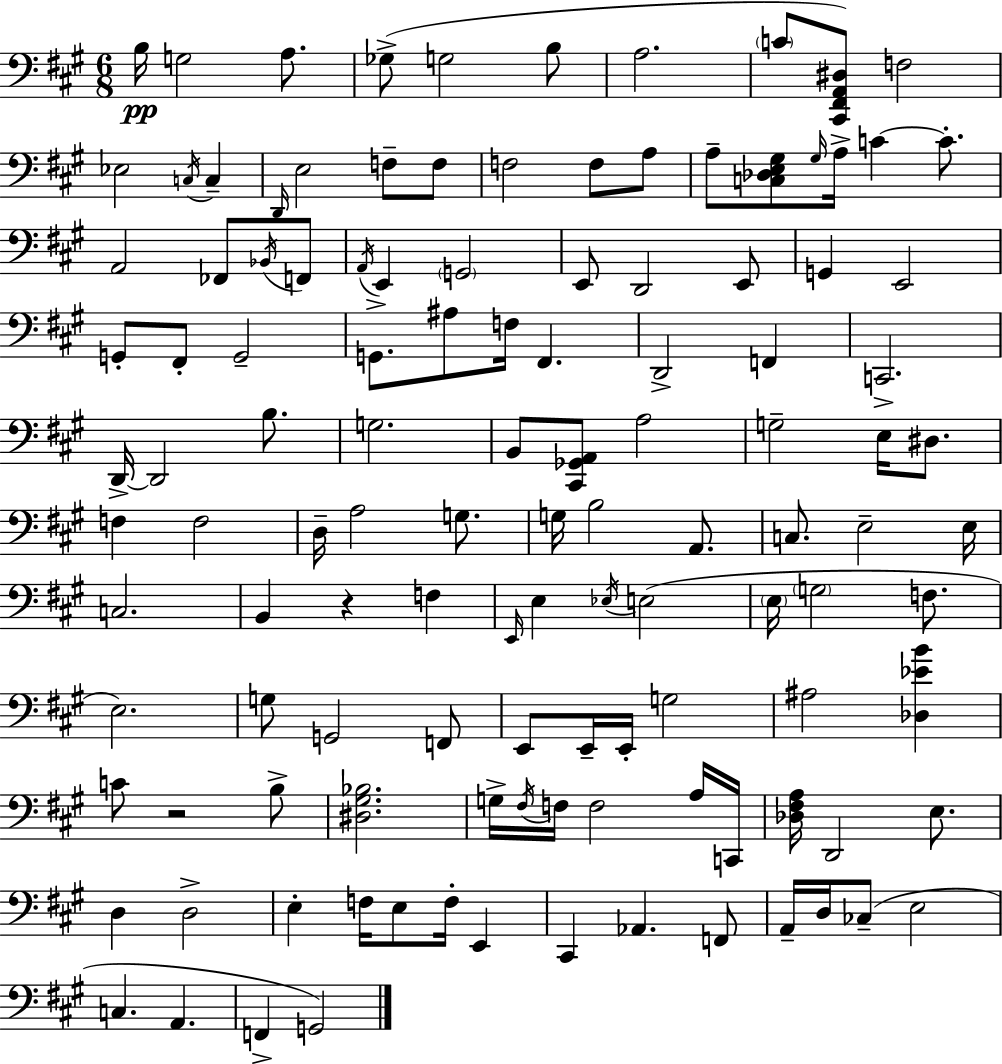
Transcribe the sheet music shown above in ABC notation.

X:1
T:
M:6/8
L:1/8
K:A clef=bass
!pp!B,/2 =G,4 A,3/2 | (!accent!_G, =G,4 B, | A,6 | =C [^C,,F,,A,,^D,]) =F,4 |
_E,4 {/=C,/2} !tenuto!=C,2 | {D,,/2} E,4 !tenuto!=F, =F, | =F,4 =F, A, | !tenuto!A, [=C,_D,E,G,] {G,/2} !accent!A,/2 =C2- .=C3/2 |
A,,4 _F,, {/_B,,/2} =F,, | {/A,,/2} E,,2 =G,,4 | E,, D,,4 E,, | =G,,2 E,,4 |
.=G,, .F,, !tenuto!=G,,4 | !accent!=G,,3/2 ^A, =F,/2 ^F,,3 | !accent!D,,4 =F,,2 | !accent!=C,,6 |
!accent!D,,/2- D,,4 B,3/2 | =G,6 | B,, [C,,_G,,A,,] A,4 | !tenuto!=G,4 E,/2 ^D,3/2 |
=F,2 =F,4 | !tenuto!D,/2 A,4 =G,3/2 | =G,/2 B,4 A,,3/2 | =C,3/2 !tenuto!E,4 E,/2 |
=C,6 | B,,2 z2 =F,2 | {E,,/2} E,2 {/_E,/2} (=E,4 | E,/2 =G,4 =F,3/2 |
E,6) | =G, =G,,4 =F,, | E,, !tenuto!E,,/2 .E,,/2 =G,4 | ^A,4 [_D,_EB]2 |
=C z4 !accent!B, | [^D,G,_B,]6 | !accent!=G,/2 {/F,/2} =F,/2 =F,4 A,/2 =C,,/2 | [_D,F,A,]/2 =D,,4 E,3/2 |
D,2 !accent!D,4 | .E,2 =F,/2 E, .=F,/2 E,,2 | C,,2 _A,,3 =F,, | !tenuto!A,,/2 D,/2 (!tenuto!_C, E,4 |
=C,3 A,,3 | !accent!=F,,2 =G,,4) |]